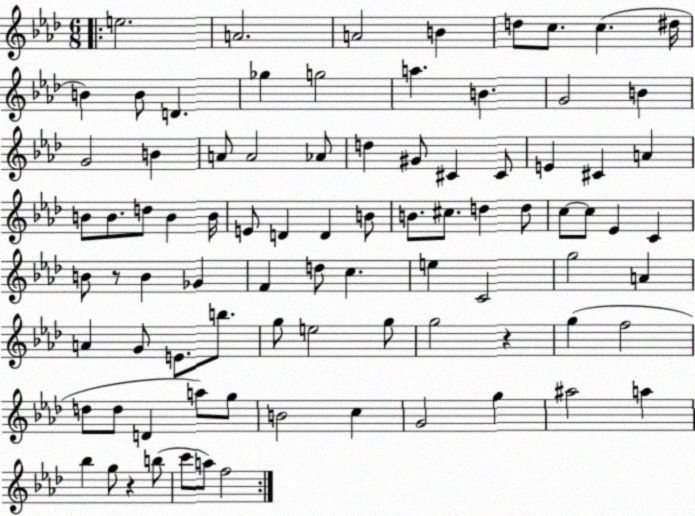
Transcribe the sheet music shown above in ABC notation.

X:1
T:
M:6/8
L:1/8
K:Ab
|: =e6 | =A6 | =A4 =B2 | =d c3/2 (c3 ^d/2 |
=B2) =B =D3 | _g2 =g4 | =a3 =B3 | G4 =B2 |
G4 =B2 | =A =A4 _A | =d2 ^G ^C2 ^C | =E2 ^C2 =A2 |
=B =B3/2 =d =B2 =B/2 | =E =D2 =D2 =B | =B3/2 ^c3/2 =d2 =d | c- c E2 C2 |
=B z =B2 _G2 | F2 =d c3 | =e2 C4 | g4 =A2 |
=A2 G =E3/2 =b3/2 | g =e4 g | g4 z2 | (g2 f4 |
=d =d =D2 =a) g | =B4 c2 | G4 g2 | ^a4 =a2 |
b2 g z2 (=b | c' =a) f4 :|